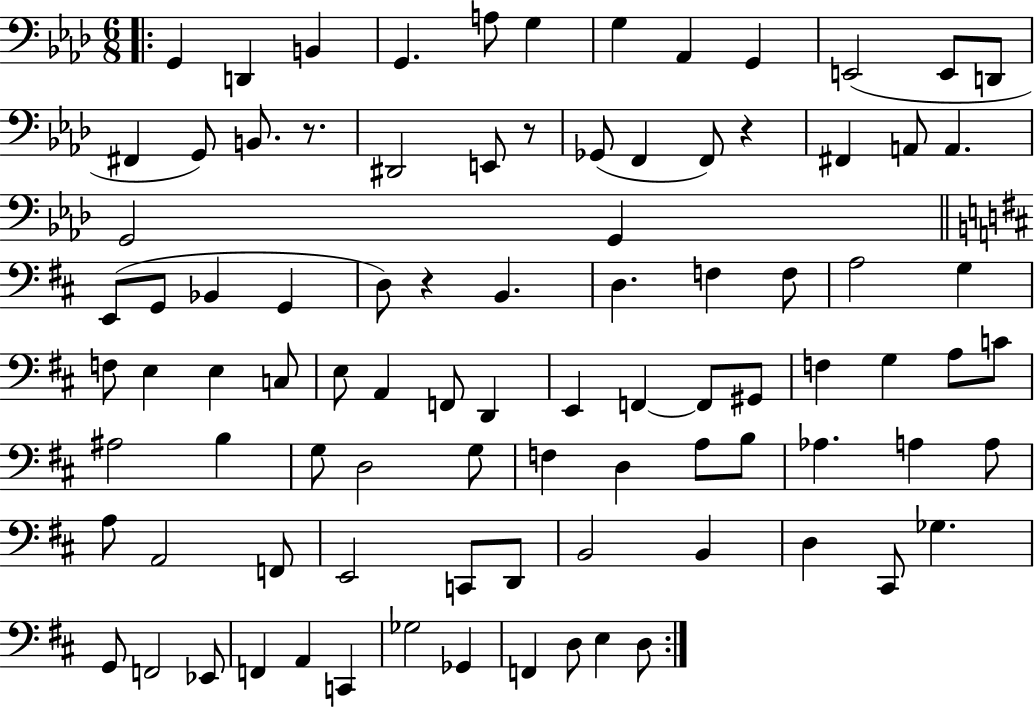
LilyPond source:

{
  \clef bass
  \numericTimeSignature
  \time 6/8
  \key aes \major
  \repeat volta 2 { \bar ".|:" g,4 d,4 b,4 | g,4. a8 g4 | g4 aes,4 g,4 | e,2( e,8 d,8 | \break fis,4 g,8) b,8. r8. | dis,2 e,8 r8 | ges,8( f,4 f,8) r4 | fis,4 a,8 a,4. | \break g,2 g,4 | \bar "||" \break \key b \minor e,8( g,8 bes,4 g,4 | d8) r4 b,4. | d4. f4 f8 | a2 g4 | \break f8 e4 e4 c8 | e8 a,4 f,8 d,4 | e,4 f,4~ f,8 gis,8 | f4 g4 a8 c'8 | \break ais2 b4 | g8 d2 g8 | f4 d4 a8 b8 | aes4. a4 a8 | \break a8 a,2 f,8 | e,2 c,8 d,8 | b,2 b,4 | d4 cis,8 ges4. | \break g,8 f,2 ees,8 | f,4 a,4 c,4 | ges2 ges,4 | f,4 d8 e4 d8 | \break }
}